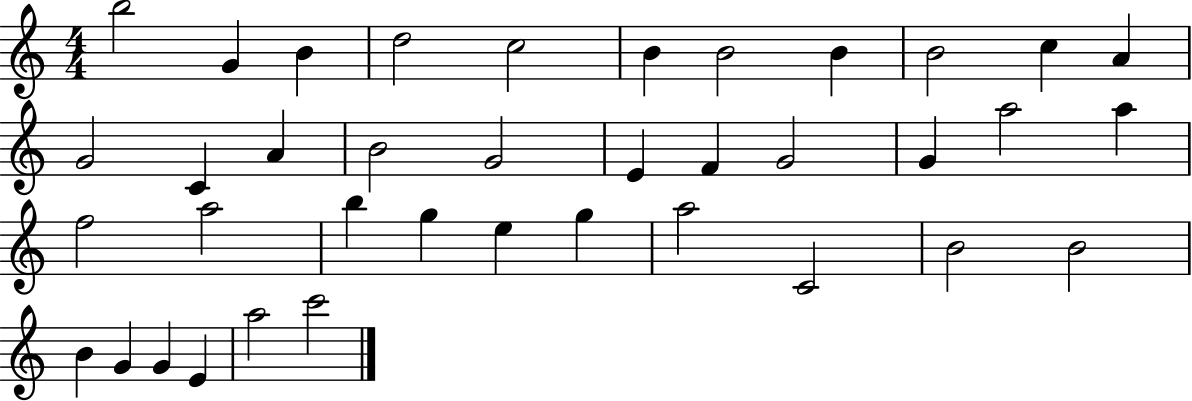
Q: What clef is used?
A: treble